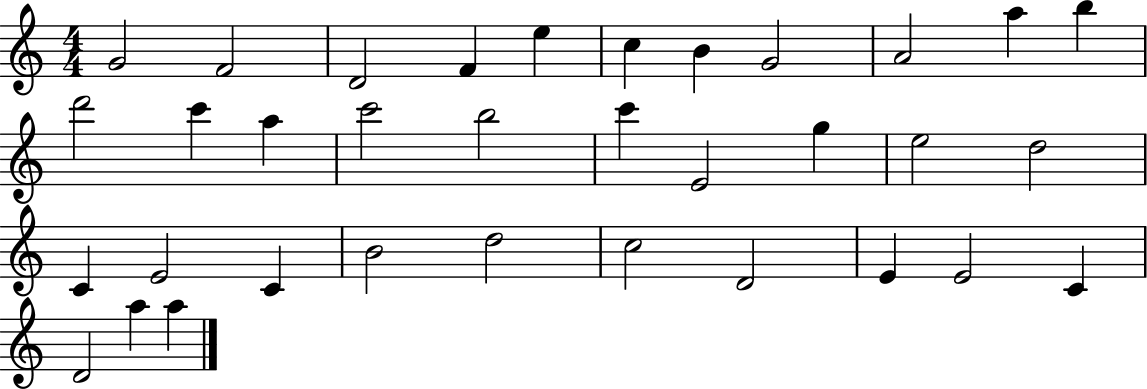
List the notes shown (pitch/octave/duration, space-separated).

G4/h F4/h D4/h F4/q E5/q C5/q B4/q G4/h A4/h A5/q B5/q D6/h C6/q A5/q C6/h B5/h C6/q E4/h G5/q E5/h D5/h C4/q E4/h C4/q B4/h D5/h C5/h D4/h E4/q E4/h C4/q D4/h A5/q A5/q